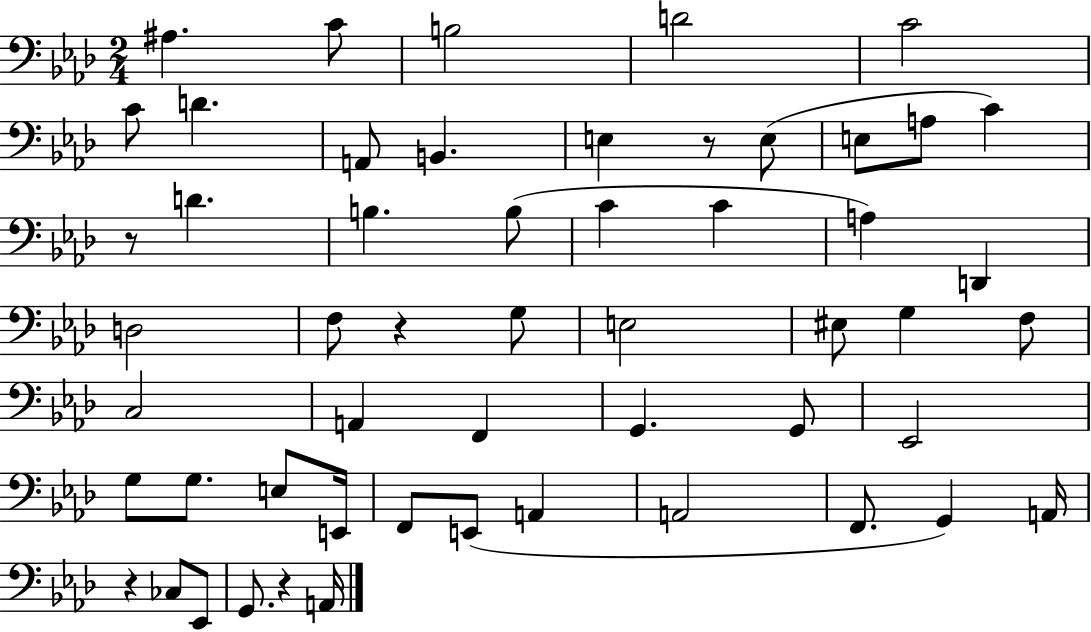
X:1
T:
M:2/4
L:1/8
K:Ab clef=bass
^A,3 C | =B,4 | =D4 | C4 |
C =D3 | =A,, =B,,3 | =E,2 z (=E, | =E, =A, C2) |
z =D3 | =B,3 (=B, | C2 C2 | =A,2) =D,,2 |
=D,4 | F, z2 G, | =E,4 | ^E, G,2 F, |
C,4 | =A,,2 F,,2 | G,,3 G,, | E,,4 |
G, G,3/2 =E, =E,,/2 | F,, (=E,, =A,,2 | =A,,4 | F,,3/2 G,,2) =A,,/2 |
z2 _C, E,, | G,,3/2 z2 =A,,/2 |]